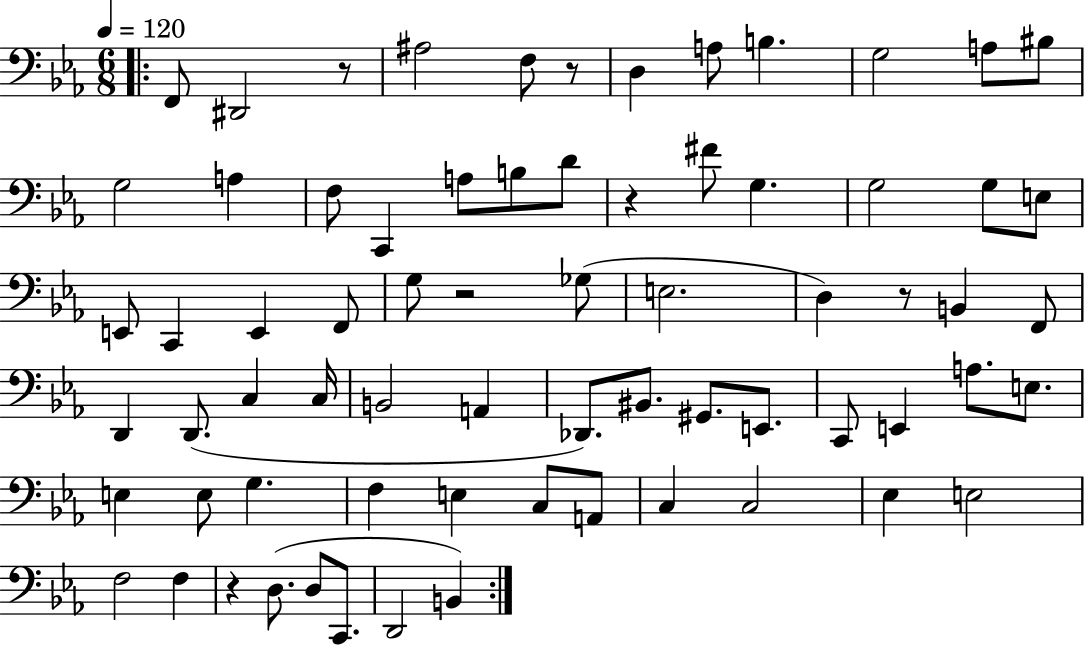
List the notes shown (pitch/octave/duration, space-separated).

F2/e D#2/h R/e A#3/h F3/e R/e D3/q A3/e B3/q. G3/h A3/e B#3/e G3/h A3/q F3/e C2/q A3/e B3/e D4/e R/q F#4/e G3/q. G3/h G3/e E3/e E2/e C2/q E2/q F2/e G3/e R/h Gb3/e E3/h. D3/q R/e B2/q F2/e D2/q D2/e. C3/q C3/s B2/h A2/q Db2/e. B#2/e. G#2/e. E2/e. C2/e E2/q A3/e. E3/e. E3/q E3/e G3/q. F3/q E3/q C3/e A2/e C3/q C3/h Eb3/q E3/h F3/h F3/q R/q D3/e. D3/e C2/e. D2/h B2/q